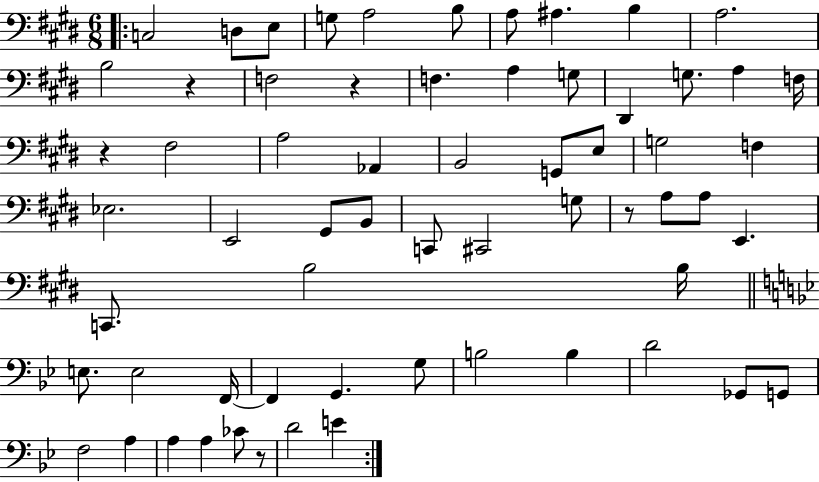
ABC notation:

X:1
T:
M:6/8
L:1/8
K:E clef=bass
|: =C,4 =D, E, | =G, A,4 B, | A, ^A,3 B,2 | A,6 |
B,4 z2 | =F,4 z2 | =F,3 A,2 =G, | D,,2 =G,3/2 A,2 =F,/2 |
z2 F,4 | A,4 _A,,2 | B,,4 =G,, E, | =G,4 =F,2 |
_E,6 | E,,4 G,, B,, | =C,, ^C,,4 =G, | z A, A, E,,3 |
=C,,3/2 B,4 B,/2 ||
K:Bb clef=bass
=E,3/2 =E,4 F,,/2- | F,,2 G,,3 G, | =B,4 =B,2 | D4 _G,, =G,, |
F,4 A,2 | A,2 A,2 _C z | D4 =E2 :|